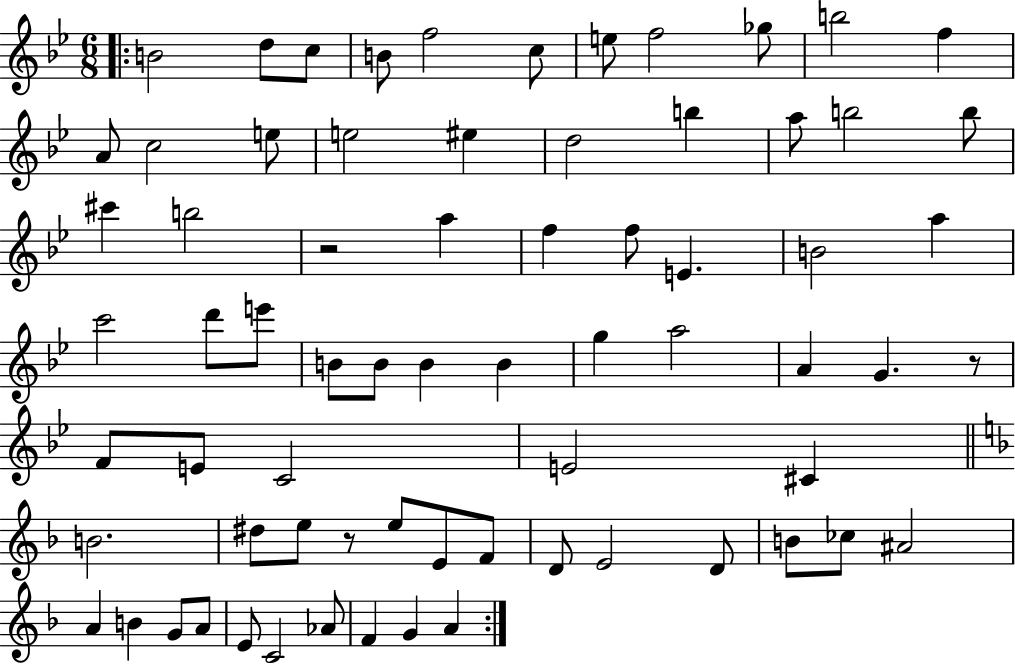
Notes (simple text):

B4/h D5/e C5/e B4/e F5/h C5/e E5/e F5/h Gb5/e B5/h F5/q A4/e C5/h E5/e E5/h E#5/q D5/h B5/q A5/e B5/h B5/e C#6/q B5/h R/h A5/q F5/q F5/e E4/q. B4/h A5/q C6/h D6/e E6/e B4/e B4/e B4/q B4/q G5/q A5/h A4/q G4/q. R/e F4/e E4/e C4/h E4/h C#4/q B4/h. D#5/e E5/e R/e E5/e E4/e F4/e D4/e E4/h D4/e B4/e Cb5/e A#4/h A4/q B4/q G4/e A4/e E4/e C4/h Ab4/e F4/q G4/q A4/q